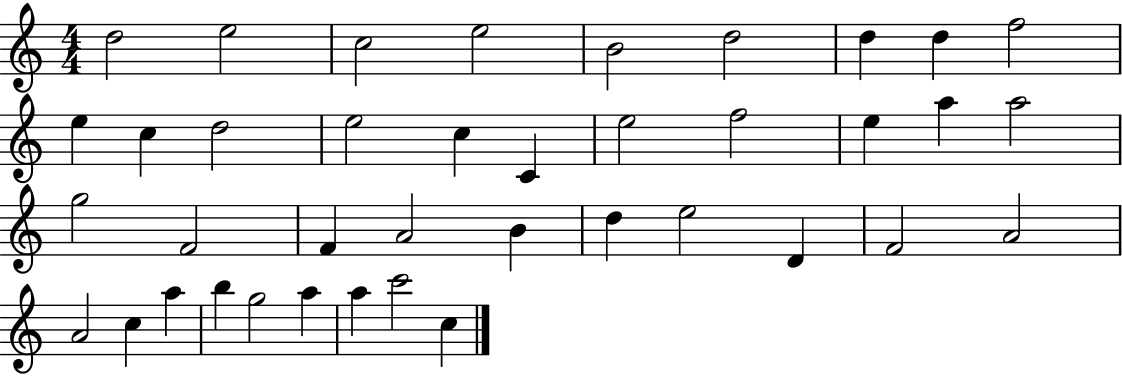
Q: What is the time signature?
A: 4/4